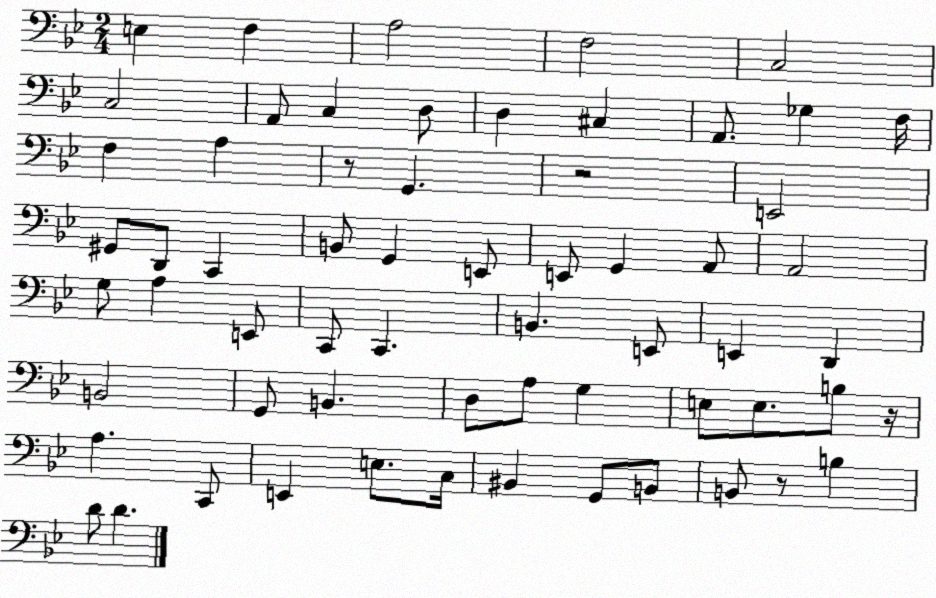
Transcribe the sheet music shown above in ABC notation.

X:1
T:
M:2/4
L:1/8
K:Bb clef=bass
=E,2 F,2 | A,4 | F,4 | C,4 |
C,4 | A,, C,2 D, | D,2 ^C,2 | A,,3/2 _G,2 F,/2 |
F,2 A,2 | z G,,3 | z4 | =E,,4 |
^G,, D,, C,,2 | =B,, G,,2 =E,, | =E,, G,,2 A,, | A,,4 |
G, A,2 =E,, | C,, C,,3 | =B,,3 =E,, | =E,,2 D,,2 |
=B,,4 | G,, =B,,3 | D, A, G,2 | =E, =E,3/2 =B, z/2 |
A,3 C,, | =E,,2 =E,3/2 C,/2 | ^B,,2 G,, =B,, | =B,, z =B,2 |
D D3 |]